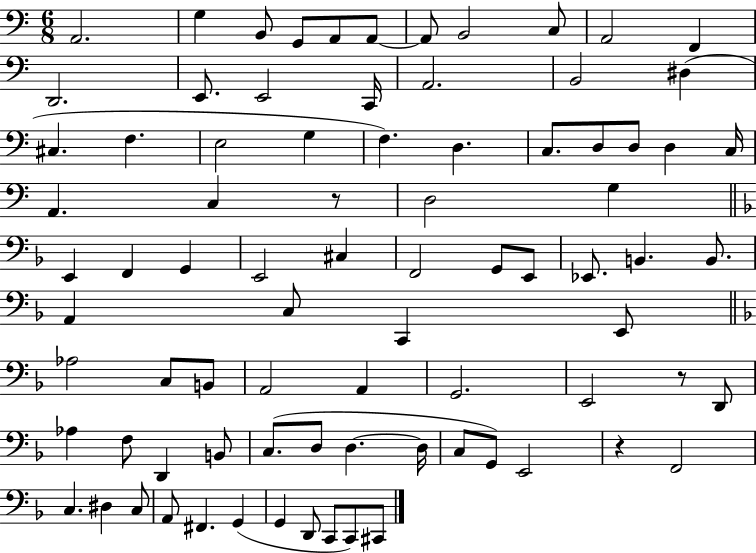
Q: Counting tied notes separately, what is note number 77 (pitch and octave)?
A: C2